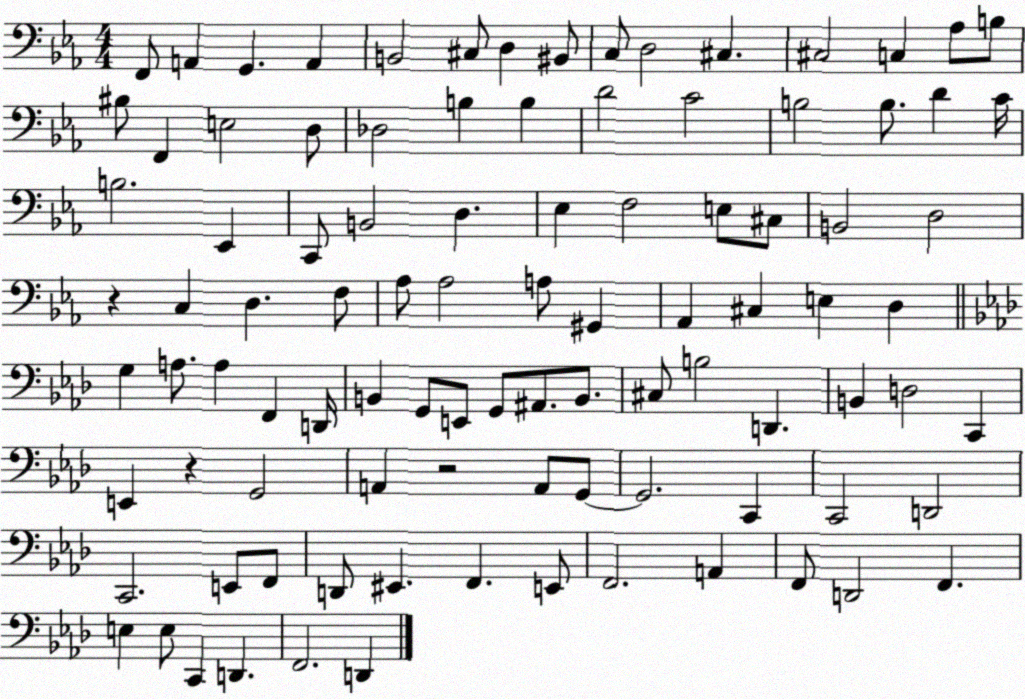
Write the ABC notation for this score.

X:1
T:
M:4/4
L:1/8
K:Eb clef=bass
F,, =A,,2 G,,3 =A,,2 | =B,,4 ^C, D,2 ^B,, | C, D,4 ^C,3 | ^C,4 =C,2 A, =B, |
^B, F,,2 =E,4 D, | _D,4 =B,2 =B,2 | D4 C4 | =B,4 =B,3/2 D2 C/2 |
=B,6 E,,2 | C,, =B,,4 D,3 | E,2 F,4 =E, ^C, | =B,,4 D,4 |
z2 C,2 D,3 F, | A, A,4 =A, ^G,,2 | A,,2 ^C,2 =E,2 D,2 ||
K:Ab clef=bass
G,2 =A,3/2 =A,2 F,,2 =D,,/2 | =B,,2 G,, =E,, G,, ^A,,3/2 =B,,3/2 | ^C, =B,4 =D,,3 | =B,,2 =D,4 C,,2 |
=E,,2 z2 G,,4 | =A,,2 z4 =A,, G,,- | G,,6 C,,2 | C,,4 =D,,4 |
C,,6 =E,, F,, | =D,, ^E,,3 F,,3 =E,, | F,,6 =A,,2 | F,, =D,,4 F,,3 |
=E,2 =E, C,,2 =D,,3 | F,,6 =D,,2 |]